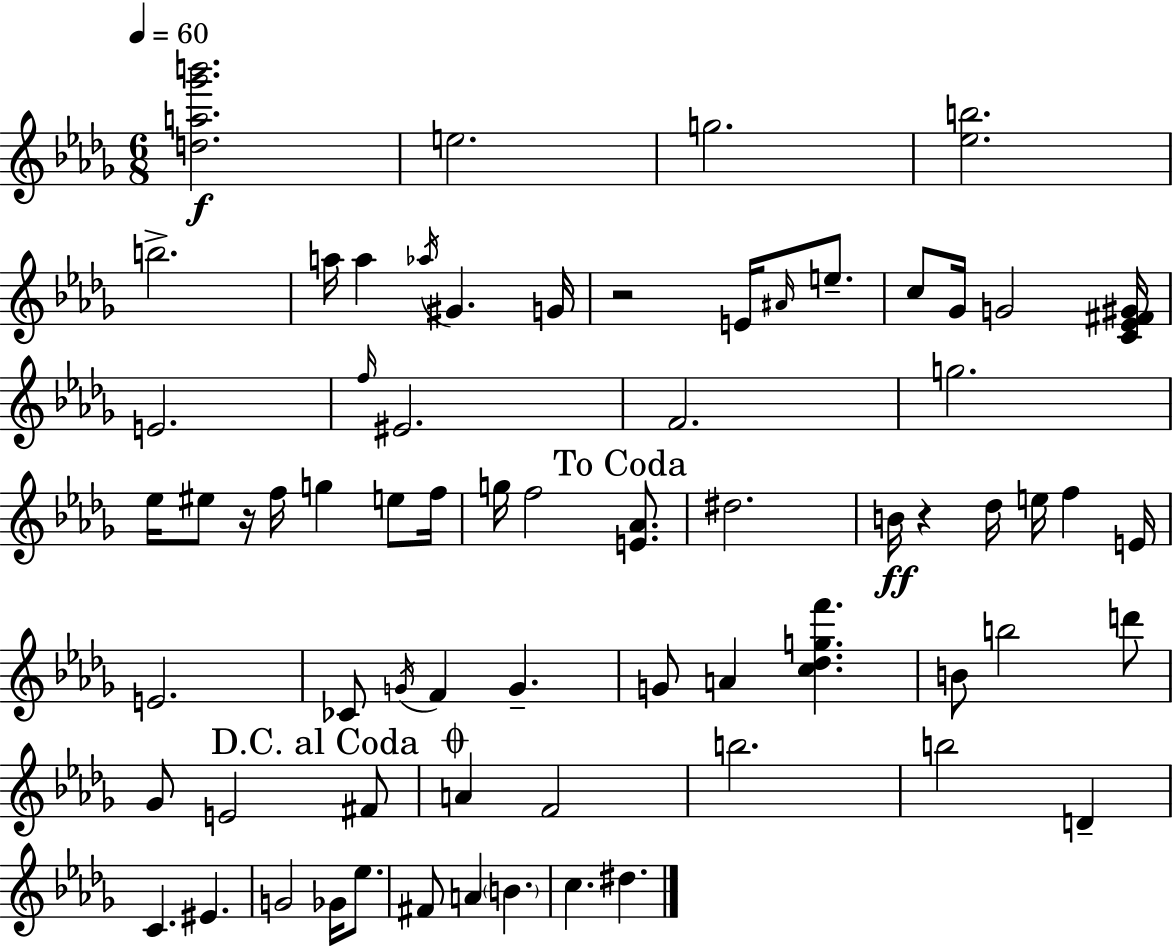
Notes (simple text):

[D5,A5,Gb6,B6]/h. E5/h. G5/h. [Eb5,B5]/h. B5/h. A5/s A5/q {Ab5/s} G#4/q. G4/s R/h E4/s {A#4/s} E5/e. C5/e Gb4/s G4/h [C4,Eb4,F#4,G#4]/s E4/h. {F5/s} E#4/h. F4/h. G5/h. Eb5/s E#5/e R/s F5/s G5/q E5/e F5/s G5/s F5/h [E4,Ab4]/e. D#5/h. B4/s R/q Db5/s E5/s F5/q E4/s E4/h. Cb4/e {G4/s} F4/q G4/q. G4/e A4/q [C5,Db5,G5,F6]/q. B4/e B5/h D6/e Gb4/e E4/h F#4/e A4/q F4/h B5/h. B5/h D4/q C4/q. E#4/q. G4/h Gb4/s Eb5/e. F#4/e A4/q B4/q. C5/q. D#5/q.